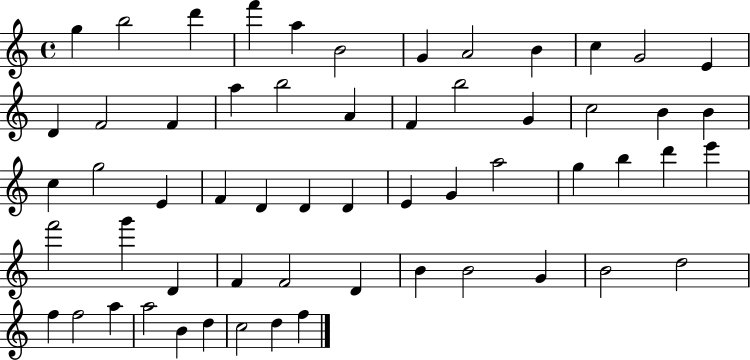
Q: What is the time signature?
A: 4/4